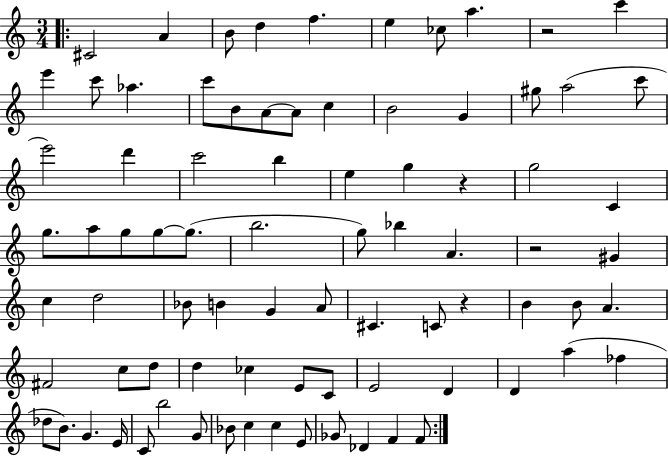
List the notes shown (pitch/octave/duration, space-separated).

C#4/h A4/q B4/e D5/q F5/q. E5/q Cb5/e A5/q. R/h C6/q E6/q C6/e Ab5/q. C6/e B4/e A4/e A4/e C5/q B4/h G4/q G#5/e A5/h C6/e E6/h D6/q C6/h B5/q E5/q G5/q R/q G5/h C4/q G5/e. A5/e G5/e G5/e G5/e. B5/h. G5/e Bb5/q A4/q. R/h G#4/q C5/q D5/h Bb4/e B4/q G4/q A4/e C#4/q. C4/e R/q B4/q B4/e A4/q. F#4/h C5/e D5/e D5/q Cb5/q E4/e C4/e E4/h D4/q D4/q A5/q Fb5/q Db5/e B4/e. G4/q. E4/s C4/e B5/h G4/e Bb4/e C5/q C5/q E4/e Gb4/e Db4/q F4/q F4/e